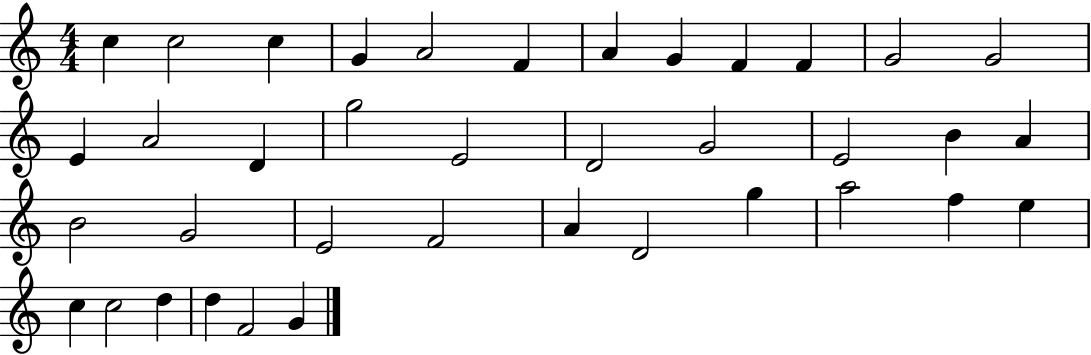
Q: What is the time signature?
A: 4/4